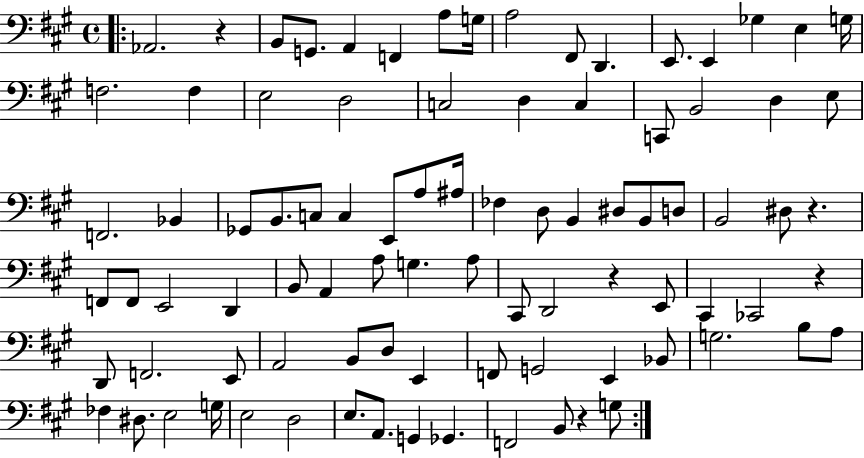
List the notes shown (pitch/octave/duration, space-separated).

Ab2/h. R/q B2/e G2/e. A2/q F2/q A3/e G3/s A3/h F#2/e D2/q. E2/e. E2/q Gb3/q E3/q G3/s F3/h. F3/q E3/h D3/h C3/h D3/q C3/q C2/e B2/h D3/q E3/e F2/h. Bb2/q Gb2/e B2/e. C3/e C3/q E2/e A3/e A#3/s Fb3/q D3/e B2/q D#3/e B2/e D3/e B2/h D#3/e R/q. F2/e F2/e E2/h D2/q B2/e A2/q A3/e G3/q. A3/e C#2/e D2/h R/q E2/e C#2/q Cb2/h R/q D2/e F2/h. E2/e A2/h B2/e D3/e E2/q F2/e G2/h E2/q Bb2/e G3/h. B3/e A3/e Fb3/q D#3/e. E3/h G3/s E3/h D3/h E3/e. A2/e. G2/q Gb2/q. F2/h B2/e R/q G3/e